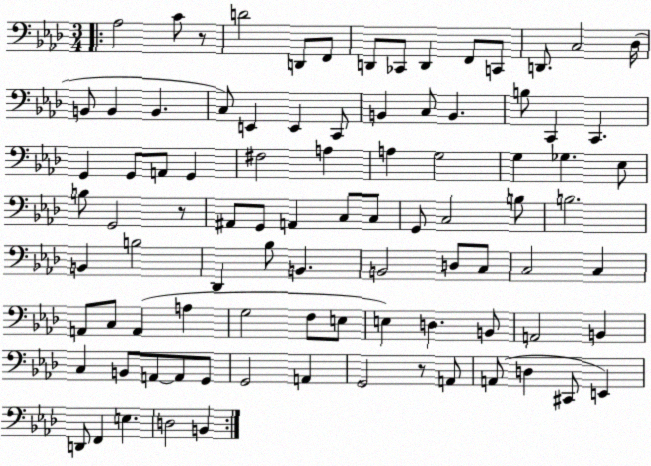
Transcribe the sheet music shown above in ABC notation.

X:1
T:
M:3/4
L:1/8
K:Ab clef=bass
|: A,4 C z | =D4 =D,, F,, | =D,, _C,, =D,,2 F,, =C,, | =D,,3/2 C,4 (_D,/2 |
=B,, =B,,2 =B,,3 | C,) =E,,2 =E,,2 C,, | =B,,2 C, =B,,3 | =B, C,,2 C,,3 |
G,,2 G,, =A,, G,,2 | ^F,4 =A,2 | =A,2 G,4 | G,2 _G,3 E, |
=B, G,,4 z | ^A,, G,, =A,,2 C, C, | G,, C,4 =B, | =B,6 |
=B,,2 =B,4 | D,,2 B, =B,,3 | =B,,4 =D, C, | C,4 C,2 |
=A,, C, (=A,,2 =A,2 | G,4 F, =E, | =E,2) =D,3 =B,, | =A,,4 =B,,2 |
C,2 =B,, =A,,- =A,, G,, | G,,4 =A,,2 | G,,4 z =A,, | (=A,, =D,2 ^C,, =E,,2) |
=D,, F,,2 =E,3 | =D,4 =B,,2 :|